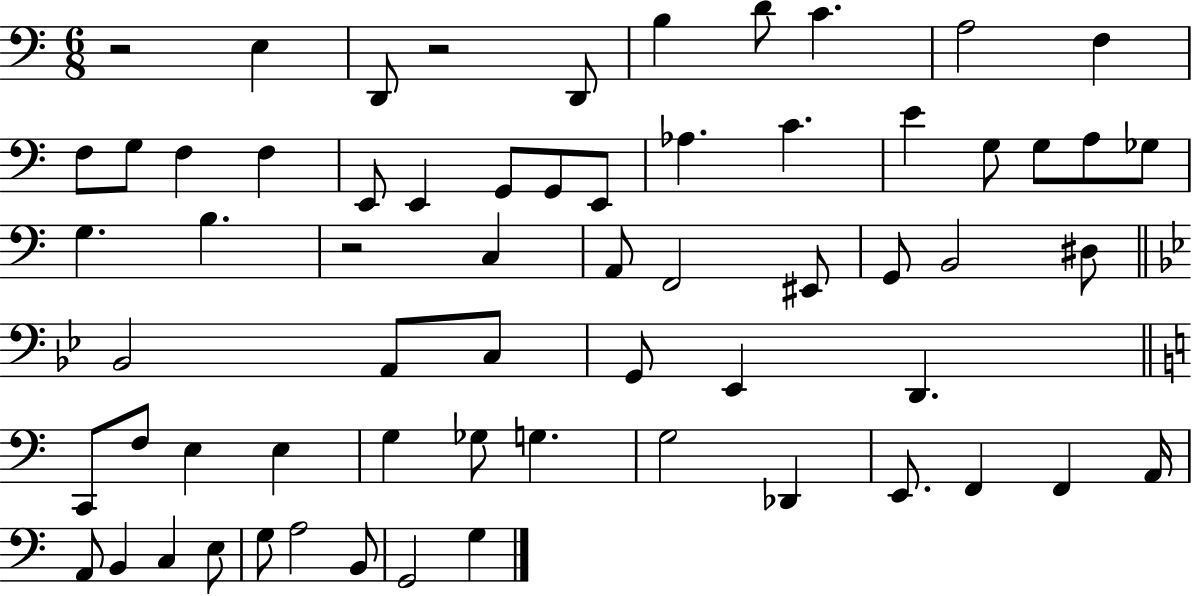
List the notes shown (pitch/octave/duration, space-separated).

R/h E3/q D2/e R/h D2/e B3/q D4/e C4/q. A3/h F3/q F3/e G3/e F3/q F3/q E2/e E2/q G2/e G2/e E2/e Ab3/q. C4/q. E4/q G3/e G3/e A3/e Gb3/e G3/q. B3/q. R/h C3/q A2/e F2/h E#2/e G2/e B2/h D#3/e Bb2/h A2/e C3/e G2/e Eb2/q D2/q. C2/e F3/e E3/q E3/q G3/q Gb3/e G3/q. G3/h Db2/q E2/e. F2/q F2/q A2/s A2/e B2/q C3/q E3/e G3/e A3/h B2/e G2/h G3/q